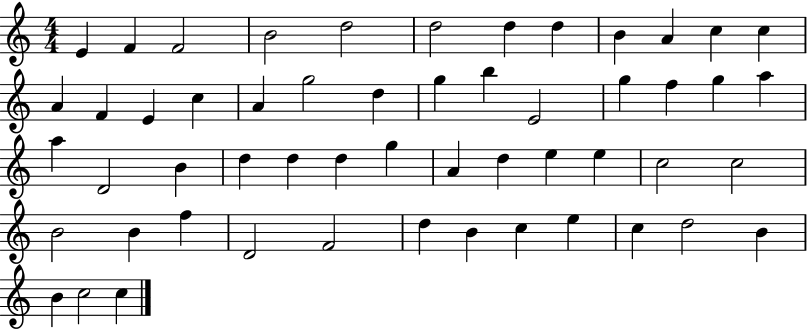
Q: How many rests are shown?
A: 0